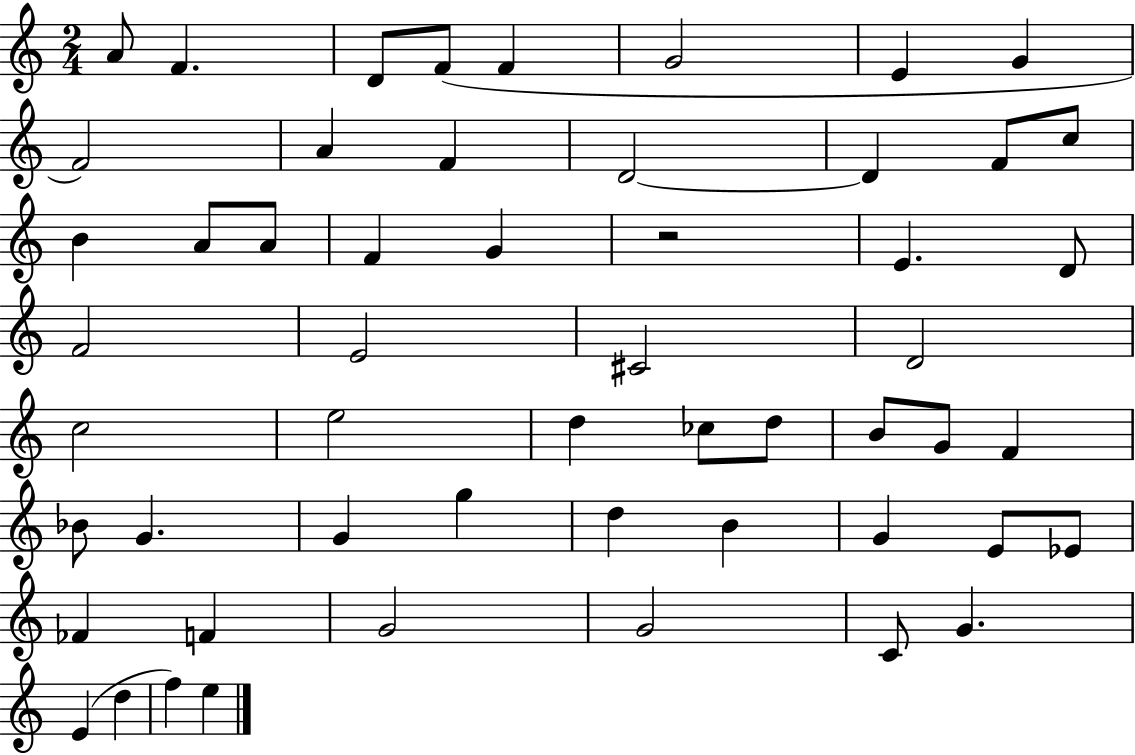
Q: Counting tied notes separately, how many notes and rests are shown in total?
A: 54